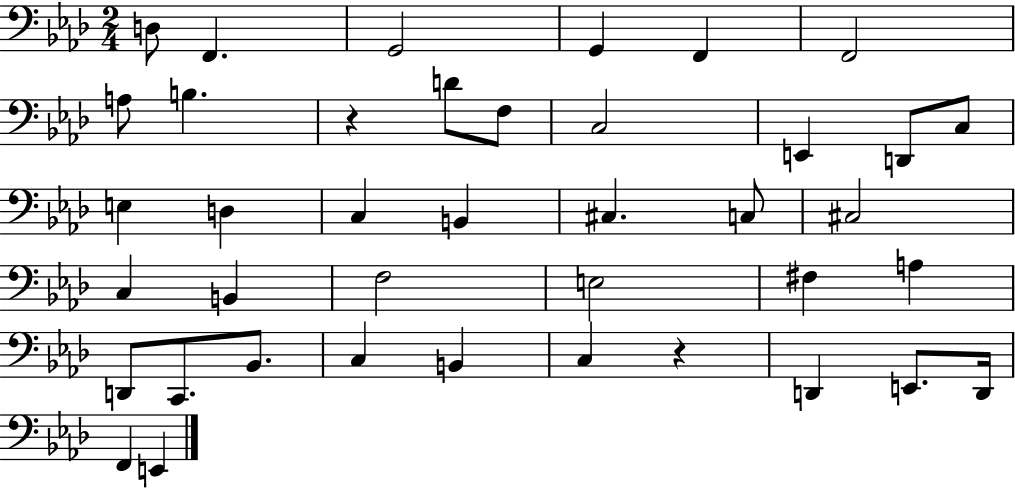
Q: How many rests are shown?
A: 2